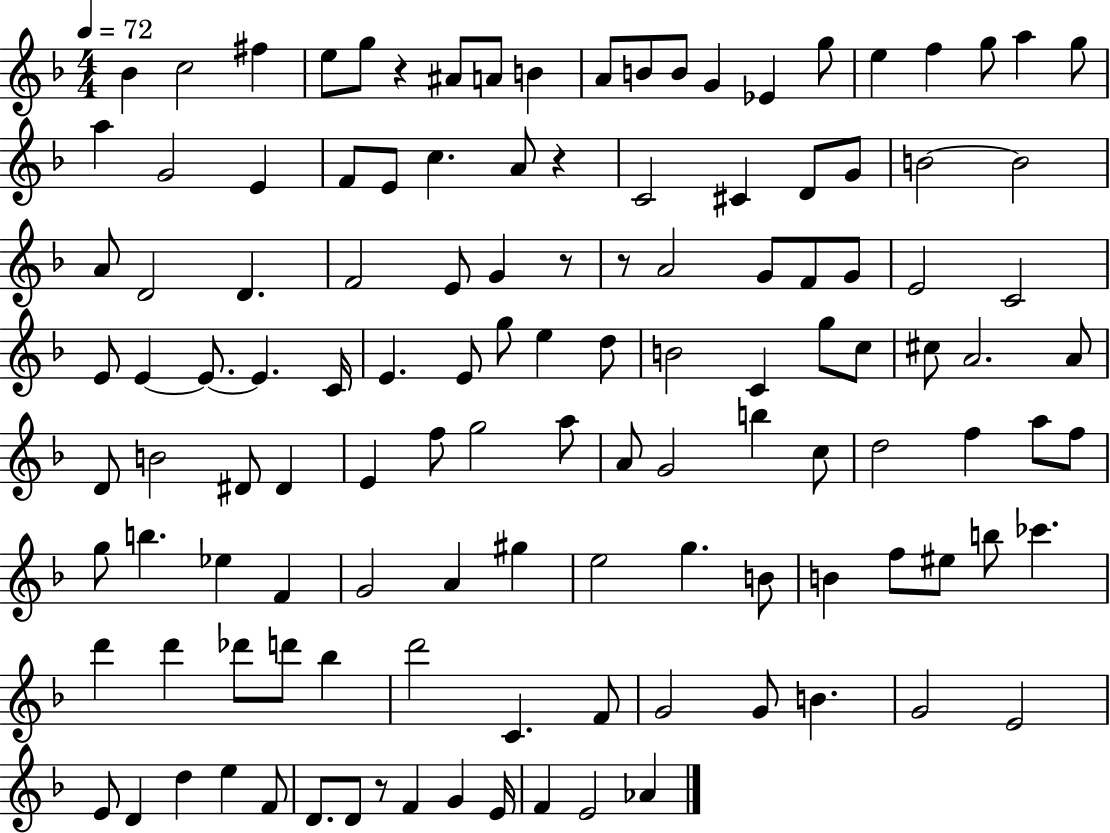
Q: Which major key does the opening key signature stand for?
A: F major